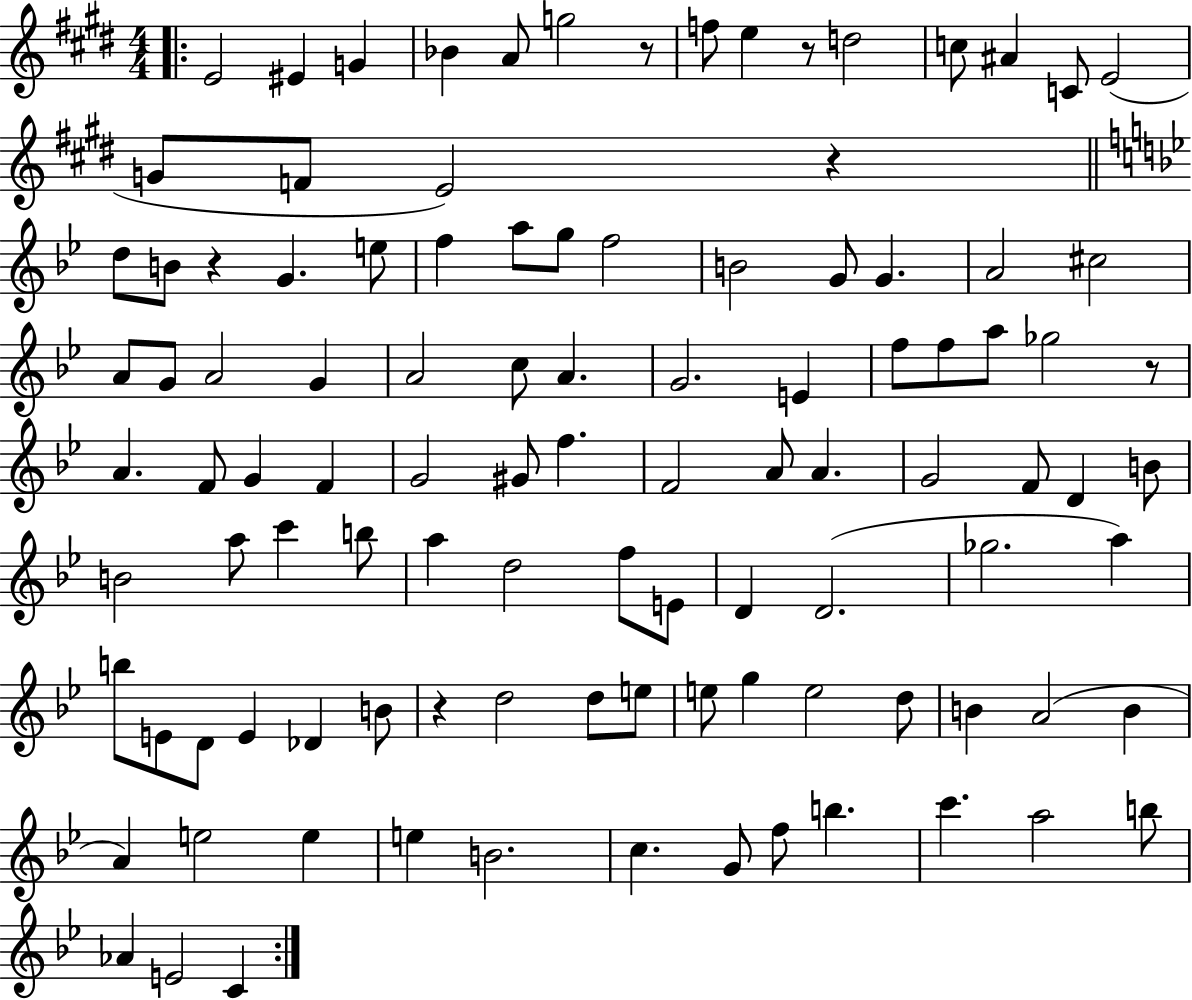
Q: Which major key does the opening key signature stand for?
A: E major